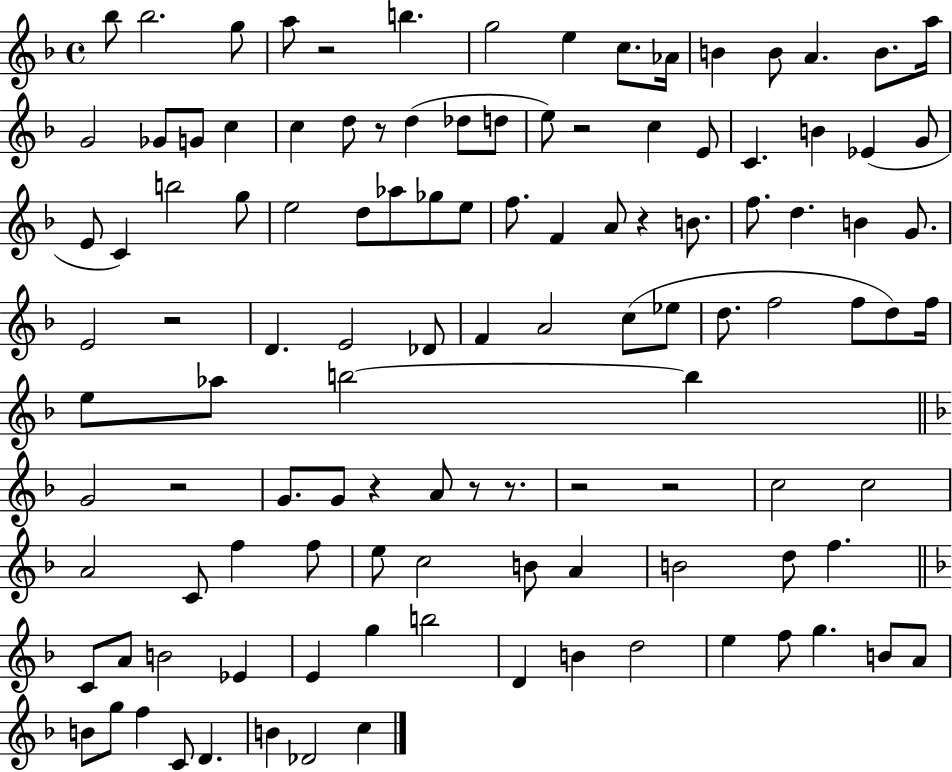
Bb5/e Bb5/h. G5/e A5/e R/h B5/q. G5/h E5/q C5/e. Ab4/s B4/q B4/e A4/q. B4/e. A5/s G4/h Gb4/e G4/e C5/q C5/q D5/e R/e D5/q Db5/e D5/e E5/e R/h C5/q E4/e C4/q. B4/q Eb4/q G4/e E4/e C4/q B5/h G5/e E5/h D5/e Ab5/e Gb5/e E5/e F5/e. F4/q A4/e R/q B4/e. F5/e. D5/q. B4/q G4/e. E4/h R/h D4/q. E4/h Db4/e F4/q A4/h C5/e Eb5/e D5/e. F5/h F5/e D5/e F5/s E5/e Ab5/e B5/h B5/q G4/h R/h G4/e. G4/e R/q A4/e R/e R/e. R/h R/h C5/h C5/h A4/h C4/e F5/q F5/e E5/e C5/h B4/e A4/q B4/h D5/e F5/q. C4/e A4/e B4/h Eb4/q E4/q G5/q B5/h D4/q B4/q D5/h E5/q F5/e G5/q. B4/e A4/e B4/e G5/e F5/q C4/e D4/q. B4/q Db4/h C5/q